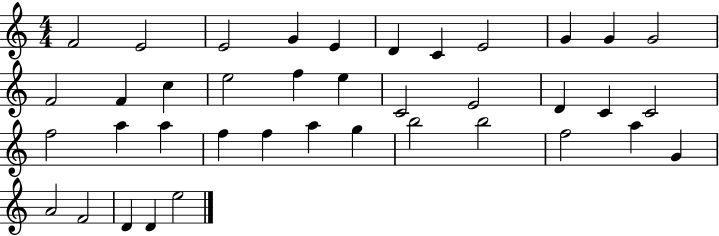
{
  \clef treble
  \numericTimeSignature
  \time 4/4
  \key c \major
  f'2 e'2 | e'2 g'4 e'4 | d'4 c'4 e'2 | g'4 g'4 g'2 | \break f'2 f'4 c''4 | e''2 f''4 e''4 | c'2 e'2 | d'4 c'4 c'2 | \break f''2 a''4 a''4 | f''4 f''4 a''4 g''4 | b''2 b''2 | f''2 a''4 g'4 | \break a'2 f'2 | d'4 d'4 e''2 | \bar "|."
}